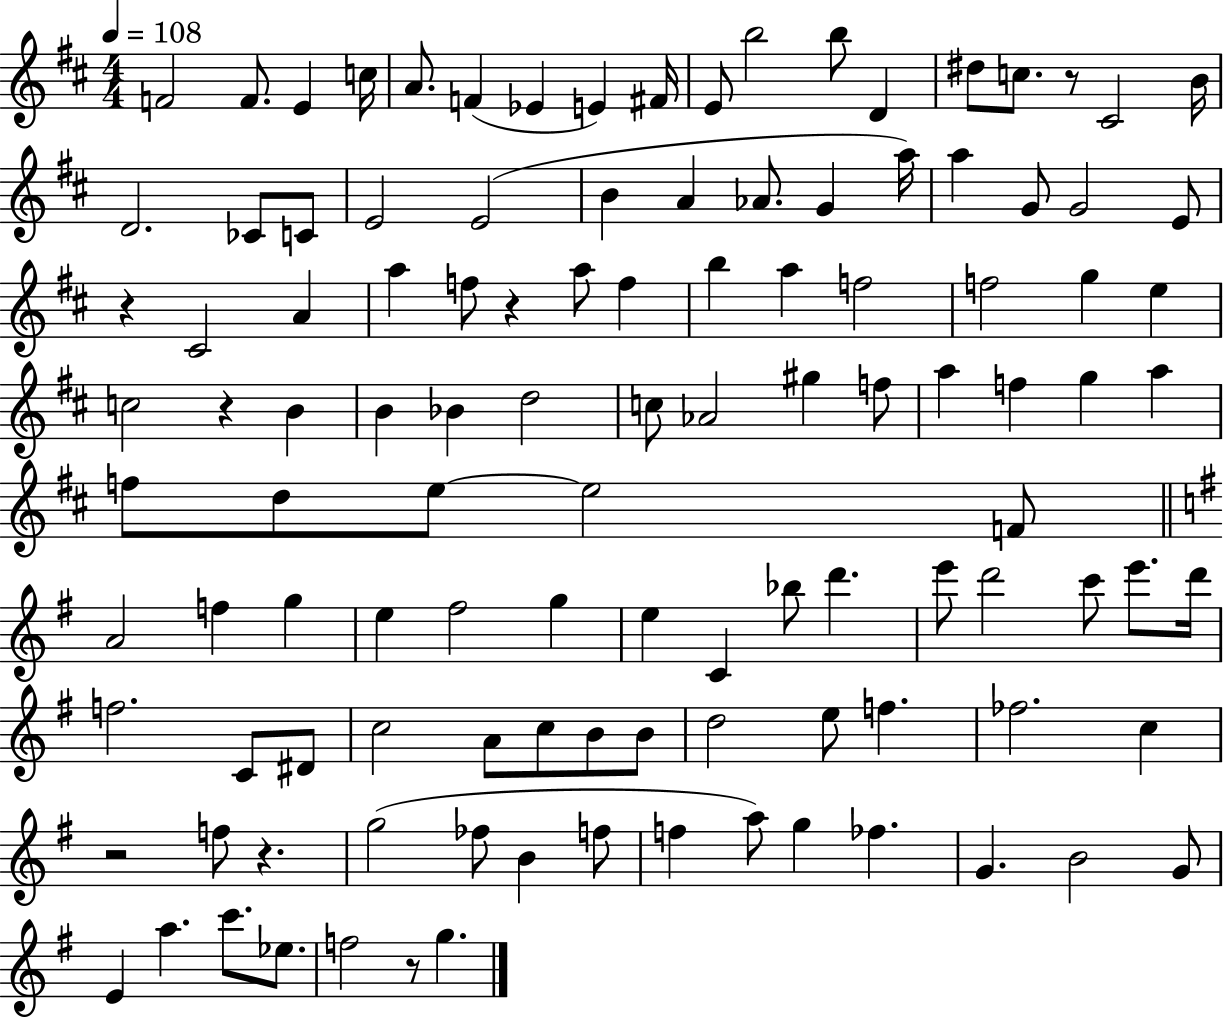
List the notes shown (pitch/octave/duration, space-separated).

F4/h F4/e. E4/q C5/s A4/e. F4/q Eb4/q E4/q F#4/s E4/e B5/h B5/e D4/q D#5/e C5/e. R/e C#4/h B4/s D4/h. Cb4/e C4/e E4/h E4/h B4/q A4/q Ab4/e. G4/q A5/s A5/q G4/e G4/h E4/e R/q C#4/h A4/q A5/q F5/e R/q A5/e F5/q B5/q A5/q F5/h F5/h G5/q E5/q C5/h R/q B4/q B4/q Bb4/q D5/h C5/e Ab4/h G#5/q F5/e A5/q F5/q G5/q A5/q F5/e D5/e E5/e E5/h F4/e A4/h F5/q G5/q E5/q F#5/h G5/q E5/q C4/q Bb5/e D6/q. E6/e D6/h C6/e E6/e. D6/s F5/h. C4/e D#4/e C5/h A4/e C5/e B4/e B4/e D5/h E5/e F5/q. Fb5/h. C5/q R/h F5/e R/q. G5/h Fb5/e B4/q F5/e F5/q A5/e G5/q Fb5/q. G4/q. B4/h G4/e E4/q A5/q. C6/e. Eb5/e. F5/h R/e G5/q.